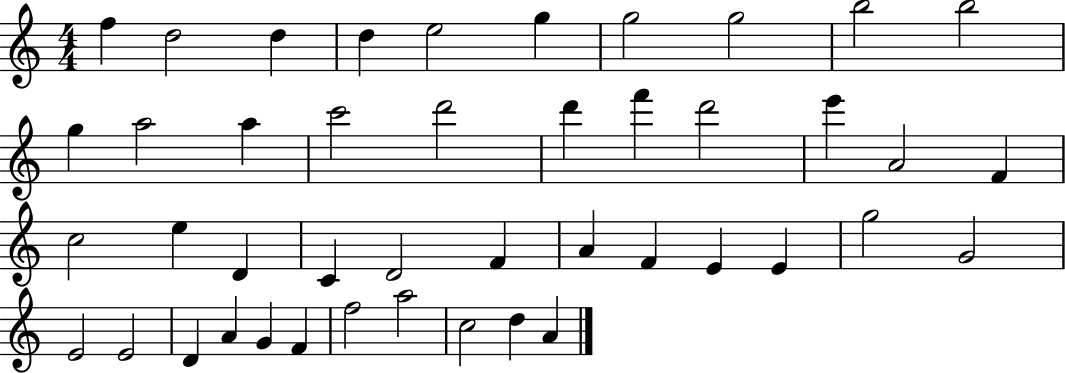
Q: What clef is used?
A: treble